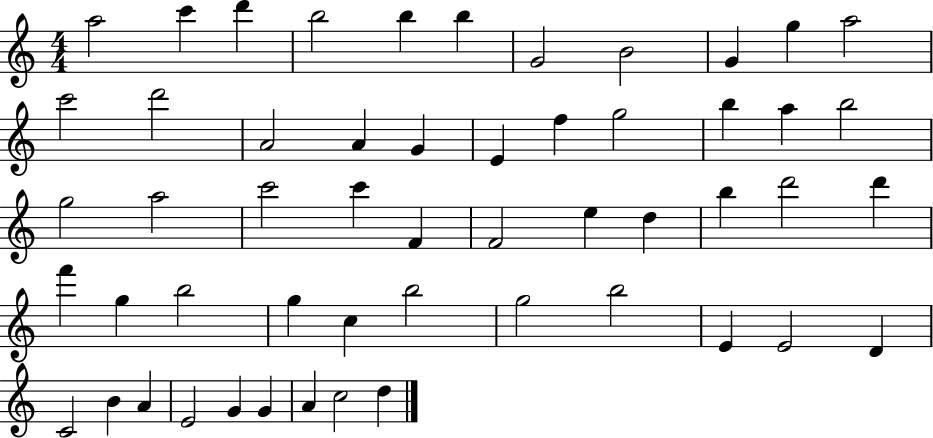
X:1
T:
M:4/4
L:1/8
K:C
a4 c'2 d'2 | b4 b2 b2 | G4 B4 | G2 g2 a4 |
c'4 d'4 | A4 A2 G2 | E2 f2 g4 | b2 a2 b4 |
g4 a4 | c'4 c'2 F2 | F4 e2 d2 | b2 d'4 d'2 |
f'2 g2 b4 | g2 c2 b4 | g4 b4 | E2 E4 D2 |
C4 B2 A2 | E4 G2 G2 | A2 c4 d2 |]